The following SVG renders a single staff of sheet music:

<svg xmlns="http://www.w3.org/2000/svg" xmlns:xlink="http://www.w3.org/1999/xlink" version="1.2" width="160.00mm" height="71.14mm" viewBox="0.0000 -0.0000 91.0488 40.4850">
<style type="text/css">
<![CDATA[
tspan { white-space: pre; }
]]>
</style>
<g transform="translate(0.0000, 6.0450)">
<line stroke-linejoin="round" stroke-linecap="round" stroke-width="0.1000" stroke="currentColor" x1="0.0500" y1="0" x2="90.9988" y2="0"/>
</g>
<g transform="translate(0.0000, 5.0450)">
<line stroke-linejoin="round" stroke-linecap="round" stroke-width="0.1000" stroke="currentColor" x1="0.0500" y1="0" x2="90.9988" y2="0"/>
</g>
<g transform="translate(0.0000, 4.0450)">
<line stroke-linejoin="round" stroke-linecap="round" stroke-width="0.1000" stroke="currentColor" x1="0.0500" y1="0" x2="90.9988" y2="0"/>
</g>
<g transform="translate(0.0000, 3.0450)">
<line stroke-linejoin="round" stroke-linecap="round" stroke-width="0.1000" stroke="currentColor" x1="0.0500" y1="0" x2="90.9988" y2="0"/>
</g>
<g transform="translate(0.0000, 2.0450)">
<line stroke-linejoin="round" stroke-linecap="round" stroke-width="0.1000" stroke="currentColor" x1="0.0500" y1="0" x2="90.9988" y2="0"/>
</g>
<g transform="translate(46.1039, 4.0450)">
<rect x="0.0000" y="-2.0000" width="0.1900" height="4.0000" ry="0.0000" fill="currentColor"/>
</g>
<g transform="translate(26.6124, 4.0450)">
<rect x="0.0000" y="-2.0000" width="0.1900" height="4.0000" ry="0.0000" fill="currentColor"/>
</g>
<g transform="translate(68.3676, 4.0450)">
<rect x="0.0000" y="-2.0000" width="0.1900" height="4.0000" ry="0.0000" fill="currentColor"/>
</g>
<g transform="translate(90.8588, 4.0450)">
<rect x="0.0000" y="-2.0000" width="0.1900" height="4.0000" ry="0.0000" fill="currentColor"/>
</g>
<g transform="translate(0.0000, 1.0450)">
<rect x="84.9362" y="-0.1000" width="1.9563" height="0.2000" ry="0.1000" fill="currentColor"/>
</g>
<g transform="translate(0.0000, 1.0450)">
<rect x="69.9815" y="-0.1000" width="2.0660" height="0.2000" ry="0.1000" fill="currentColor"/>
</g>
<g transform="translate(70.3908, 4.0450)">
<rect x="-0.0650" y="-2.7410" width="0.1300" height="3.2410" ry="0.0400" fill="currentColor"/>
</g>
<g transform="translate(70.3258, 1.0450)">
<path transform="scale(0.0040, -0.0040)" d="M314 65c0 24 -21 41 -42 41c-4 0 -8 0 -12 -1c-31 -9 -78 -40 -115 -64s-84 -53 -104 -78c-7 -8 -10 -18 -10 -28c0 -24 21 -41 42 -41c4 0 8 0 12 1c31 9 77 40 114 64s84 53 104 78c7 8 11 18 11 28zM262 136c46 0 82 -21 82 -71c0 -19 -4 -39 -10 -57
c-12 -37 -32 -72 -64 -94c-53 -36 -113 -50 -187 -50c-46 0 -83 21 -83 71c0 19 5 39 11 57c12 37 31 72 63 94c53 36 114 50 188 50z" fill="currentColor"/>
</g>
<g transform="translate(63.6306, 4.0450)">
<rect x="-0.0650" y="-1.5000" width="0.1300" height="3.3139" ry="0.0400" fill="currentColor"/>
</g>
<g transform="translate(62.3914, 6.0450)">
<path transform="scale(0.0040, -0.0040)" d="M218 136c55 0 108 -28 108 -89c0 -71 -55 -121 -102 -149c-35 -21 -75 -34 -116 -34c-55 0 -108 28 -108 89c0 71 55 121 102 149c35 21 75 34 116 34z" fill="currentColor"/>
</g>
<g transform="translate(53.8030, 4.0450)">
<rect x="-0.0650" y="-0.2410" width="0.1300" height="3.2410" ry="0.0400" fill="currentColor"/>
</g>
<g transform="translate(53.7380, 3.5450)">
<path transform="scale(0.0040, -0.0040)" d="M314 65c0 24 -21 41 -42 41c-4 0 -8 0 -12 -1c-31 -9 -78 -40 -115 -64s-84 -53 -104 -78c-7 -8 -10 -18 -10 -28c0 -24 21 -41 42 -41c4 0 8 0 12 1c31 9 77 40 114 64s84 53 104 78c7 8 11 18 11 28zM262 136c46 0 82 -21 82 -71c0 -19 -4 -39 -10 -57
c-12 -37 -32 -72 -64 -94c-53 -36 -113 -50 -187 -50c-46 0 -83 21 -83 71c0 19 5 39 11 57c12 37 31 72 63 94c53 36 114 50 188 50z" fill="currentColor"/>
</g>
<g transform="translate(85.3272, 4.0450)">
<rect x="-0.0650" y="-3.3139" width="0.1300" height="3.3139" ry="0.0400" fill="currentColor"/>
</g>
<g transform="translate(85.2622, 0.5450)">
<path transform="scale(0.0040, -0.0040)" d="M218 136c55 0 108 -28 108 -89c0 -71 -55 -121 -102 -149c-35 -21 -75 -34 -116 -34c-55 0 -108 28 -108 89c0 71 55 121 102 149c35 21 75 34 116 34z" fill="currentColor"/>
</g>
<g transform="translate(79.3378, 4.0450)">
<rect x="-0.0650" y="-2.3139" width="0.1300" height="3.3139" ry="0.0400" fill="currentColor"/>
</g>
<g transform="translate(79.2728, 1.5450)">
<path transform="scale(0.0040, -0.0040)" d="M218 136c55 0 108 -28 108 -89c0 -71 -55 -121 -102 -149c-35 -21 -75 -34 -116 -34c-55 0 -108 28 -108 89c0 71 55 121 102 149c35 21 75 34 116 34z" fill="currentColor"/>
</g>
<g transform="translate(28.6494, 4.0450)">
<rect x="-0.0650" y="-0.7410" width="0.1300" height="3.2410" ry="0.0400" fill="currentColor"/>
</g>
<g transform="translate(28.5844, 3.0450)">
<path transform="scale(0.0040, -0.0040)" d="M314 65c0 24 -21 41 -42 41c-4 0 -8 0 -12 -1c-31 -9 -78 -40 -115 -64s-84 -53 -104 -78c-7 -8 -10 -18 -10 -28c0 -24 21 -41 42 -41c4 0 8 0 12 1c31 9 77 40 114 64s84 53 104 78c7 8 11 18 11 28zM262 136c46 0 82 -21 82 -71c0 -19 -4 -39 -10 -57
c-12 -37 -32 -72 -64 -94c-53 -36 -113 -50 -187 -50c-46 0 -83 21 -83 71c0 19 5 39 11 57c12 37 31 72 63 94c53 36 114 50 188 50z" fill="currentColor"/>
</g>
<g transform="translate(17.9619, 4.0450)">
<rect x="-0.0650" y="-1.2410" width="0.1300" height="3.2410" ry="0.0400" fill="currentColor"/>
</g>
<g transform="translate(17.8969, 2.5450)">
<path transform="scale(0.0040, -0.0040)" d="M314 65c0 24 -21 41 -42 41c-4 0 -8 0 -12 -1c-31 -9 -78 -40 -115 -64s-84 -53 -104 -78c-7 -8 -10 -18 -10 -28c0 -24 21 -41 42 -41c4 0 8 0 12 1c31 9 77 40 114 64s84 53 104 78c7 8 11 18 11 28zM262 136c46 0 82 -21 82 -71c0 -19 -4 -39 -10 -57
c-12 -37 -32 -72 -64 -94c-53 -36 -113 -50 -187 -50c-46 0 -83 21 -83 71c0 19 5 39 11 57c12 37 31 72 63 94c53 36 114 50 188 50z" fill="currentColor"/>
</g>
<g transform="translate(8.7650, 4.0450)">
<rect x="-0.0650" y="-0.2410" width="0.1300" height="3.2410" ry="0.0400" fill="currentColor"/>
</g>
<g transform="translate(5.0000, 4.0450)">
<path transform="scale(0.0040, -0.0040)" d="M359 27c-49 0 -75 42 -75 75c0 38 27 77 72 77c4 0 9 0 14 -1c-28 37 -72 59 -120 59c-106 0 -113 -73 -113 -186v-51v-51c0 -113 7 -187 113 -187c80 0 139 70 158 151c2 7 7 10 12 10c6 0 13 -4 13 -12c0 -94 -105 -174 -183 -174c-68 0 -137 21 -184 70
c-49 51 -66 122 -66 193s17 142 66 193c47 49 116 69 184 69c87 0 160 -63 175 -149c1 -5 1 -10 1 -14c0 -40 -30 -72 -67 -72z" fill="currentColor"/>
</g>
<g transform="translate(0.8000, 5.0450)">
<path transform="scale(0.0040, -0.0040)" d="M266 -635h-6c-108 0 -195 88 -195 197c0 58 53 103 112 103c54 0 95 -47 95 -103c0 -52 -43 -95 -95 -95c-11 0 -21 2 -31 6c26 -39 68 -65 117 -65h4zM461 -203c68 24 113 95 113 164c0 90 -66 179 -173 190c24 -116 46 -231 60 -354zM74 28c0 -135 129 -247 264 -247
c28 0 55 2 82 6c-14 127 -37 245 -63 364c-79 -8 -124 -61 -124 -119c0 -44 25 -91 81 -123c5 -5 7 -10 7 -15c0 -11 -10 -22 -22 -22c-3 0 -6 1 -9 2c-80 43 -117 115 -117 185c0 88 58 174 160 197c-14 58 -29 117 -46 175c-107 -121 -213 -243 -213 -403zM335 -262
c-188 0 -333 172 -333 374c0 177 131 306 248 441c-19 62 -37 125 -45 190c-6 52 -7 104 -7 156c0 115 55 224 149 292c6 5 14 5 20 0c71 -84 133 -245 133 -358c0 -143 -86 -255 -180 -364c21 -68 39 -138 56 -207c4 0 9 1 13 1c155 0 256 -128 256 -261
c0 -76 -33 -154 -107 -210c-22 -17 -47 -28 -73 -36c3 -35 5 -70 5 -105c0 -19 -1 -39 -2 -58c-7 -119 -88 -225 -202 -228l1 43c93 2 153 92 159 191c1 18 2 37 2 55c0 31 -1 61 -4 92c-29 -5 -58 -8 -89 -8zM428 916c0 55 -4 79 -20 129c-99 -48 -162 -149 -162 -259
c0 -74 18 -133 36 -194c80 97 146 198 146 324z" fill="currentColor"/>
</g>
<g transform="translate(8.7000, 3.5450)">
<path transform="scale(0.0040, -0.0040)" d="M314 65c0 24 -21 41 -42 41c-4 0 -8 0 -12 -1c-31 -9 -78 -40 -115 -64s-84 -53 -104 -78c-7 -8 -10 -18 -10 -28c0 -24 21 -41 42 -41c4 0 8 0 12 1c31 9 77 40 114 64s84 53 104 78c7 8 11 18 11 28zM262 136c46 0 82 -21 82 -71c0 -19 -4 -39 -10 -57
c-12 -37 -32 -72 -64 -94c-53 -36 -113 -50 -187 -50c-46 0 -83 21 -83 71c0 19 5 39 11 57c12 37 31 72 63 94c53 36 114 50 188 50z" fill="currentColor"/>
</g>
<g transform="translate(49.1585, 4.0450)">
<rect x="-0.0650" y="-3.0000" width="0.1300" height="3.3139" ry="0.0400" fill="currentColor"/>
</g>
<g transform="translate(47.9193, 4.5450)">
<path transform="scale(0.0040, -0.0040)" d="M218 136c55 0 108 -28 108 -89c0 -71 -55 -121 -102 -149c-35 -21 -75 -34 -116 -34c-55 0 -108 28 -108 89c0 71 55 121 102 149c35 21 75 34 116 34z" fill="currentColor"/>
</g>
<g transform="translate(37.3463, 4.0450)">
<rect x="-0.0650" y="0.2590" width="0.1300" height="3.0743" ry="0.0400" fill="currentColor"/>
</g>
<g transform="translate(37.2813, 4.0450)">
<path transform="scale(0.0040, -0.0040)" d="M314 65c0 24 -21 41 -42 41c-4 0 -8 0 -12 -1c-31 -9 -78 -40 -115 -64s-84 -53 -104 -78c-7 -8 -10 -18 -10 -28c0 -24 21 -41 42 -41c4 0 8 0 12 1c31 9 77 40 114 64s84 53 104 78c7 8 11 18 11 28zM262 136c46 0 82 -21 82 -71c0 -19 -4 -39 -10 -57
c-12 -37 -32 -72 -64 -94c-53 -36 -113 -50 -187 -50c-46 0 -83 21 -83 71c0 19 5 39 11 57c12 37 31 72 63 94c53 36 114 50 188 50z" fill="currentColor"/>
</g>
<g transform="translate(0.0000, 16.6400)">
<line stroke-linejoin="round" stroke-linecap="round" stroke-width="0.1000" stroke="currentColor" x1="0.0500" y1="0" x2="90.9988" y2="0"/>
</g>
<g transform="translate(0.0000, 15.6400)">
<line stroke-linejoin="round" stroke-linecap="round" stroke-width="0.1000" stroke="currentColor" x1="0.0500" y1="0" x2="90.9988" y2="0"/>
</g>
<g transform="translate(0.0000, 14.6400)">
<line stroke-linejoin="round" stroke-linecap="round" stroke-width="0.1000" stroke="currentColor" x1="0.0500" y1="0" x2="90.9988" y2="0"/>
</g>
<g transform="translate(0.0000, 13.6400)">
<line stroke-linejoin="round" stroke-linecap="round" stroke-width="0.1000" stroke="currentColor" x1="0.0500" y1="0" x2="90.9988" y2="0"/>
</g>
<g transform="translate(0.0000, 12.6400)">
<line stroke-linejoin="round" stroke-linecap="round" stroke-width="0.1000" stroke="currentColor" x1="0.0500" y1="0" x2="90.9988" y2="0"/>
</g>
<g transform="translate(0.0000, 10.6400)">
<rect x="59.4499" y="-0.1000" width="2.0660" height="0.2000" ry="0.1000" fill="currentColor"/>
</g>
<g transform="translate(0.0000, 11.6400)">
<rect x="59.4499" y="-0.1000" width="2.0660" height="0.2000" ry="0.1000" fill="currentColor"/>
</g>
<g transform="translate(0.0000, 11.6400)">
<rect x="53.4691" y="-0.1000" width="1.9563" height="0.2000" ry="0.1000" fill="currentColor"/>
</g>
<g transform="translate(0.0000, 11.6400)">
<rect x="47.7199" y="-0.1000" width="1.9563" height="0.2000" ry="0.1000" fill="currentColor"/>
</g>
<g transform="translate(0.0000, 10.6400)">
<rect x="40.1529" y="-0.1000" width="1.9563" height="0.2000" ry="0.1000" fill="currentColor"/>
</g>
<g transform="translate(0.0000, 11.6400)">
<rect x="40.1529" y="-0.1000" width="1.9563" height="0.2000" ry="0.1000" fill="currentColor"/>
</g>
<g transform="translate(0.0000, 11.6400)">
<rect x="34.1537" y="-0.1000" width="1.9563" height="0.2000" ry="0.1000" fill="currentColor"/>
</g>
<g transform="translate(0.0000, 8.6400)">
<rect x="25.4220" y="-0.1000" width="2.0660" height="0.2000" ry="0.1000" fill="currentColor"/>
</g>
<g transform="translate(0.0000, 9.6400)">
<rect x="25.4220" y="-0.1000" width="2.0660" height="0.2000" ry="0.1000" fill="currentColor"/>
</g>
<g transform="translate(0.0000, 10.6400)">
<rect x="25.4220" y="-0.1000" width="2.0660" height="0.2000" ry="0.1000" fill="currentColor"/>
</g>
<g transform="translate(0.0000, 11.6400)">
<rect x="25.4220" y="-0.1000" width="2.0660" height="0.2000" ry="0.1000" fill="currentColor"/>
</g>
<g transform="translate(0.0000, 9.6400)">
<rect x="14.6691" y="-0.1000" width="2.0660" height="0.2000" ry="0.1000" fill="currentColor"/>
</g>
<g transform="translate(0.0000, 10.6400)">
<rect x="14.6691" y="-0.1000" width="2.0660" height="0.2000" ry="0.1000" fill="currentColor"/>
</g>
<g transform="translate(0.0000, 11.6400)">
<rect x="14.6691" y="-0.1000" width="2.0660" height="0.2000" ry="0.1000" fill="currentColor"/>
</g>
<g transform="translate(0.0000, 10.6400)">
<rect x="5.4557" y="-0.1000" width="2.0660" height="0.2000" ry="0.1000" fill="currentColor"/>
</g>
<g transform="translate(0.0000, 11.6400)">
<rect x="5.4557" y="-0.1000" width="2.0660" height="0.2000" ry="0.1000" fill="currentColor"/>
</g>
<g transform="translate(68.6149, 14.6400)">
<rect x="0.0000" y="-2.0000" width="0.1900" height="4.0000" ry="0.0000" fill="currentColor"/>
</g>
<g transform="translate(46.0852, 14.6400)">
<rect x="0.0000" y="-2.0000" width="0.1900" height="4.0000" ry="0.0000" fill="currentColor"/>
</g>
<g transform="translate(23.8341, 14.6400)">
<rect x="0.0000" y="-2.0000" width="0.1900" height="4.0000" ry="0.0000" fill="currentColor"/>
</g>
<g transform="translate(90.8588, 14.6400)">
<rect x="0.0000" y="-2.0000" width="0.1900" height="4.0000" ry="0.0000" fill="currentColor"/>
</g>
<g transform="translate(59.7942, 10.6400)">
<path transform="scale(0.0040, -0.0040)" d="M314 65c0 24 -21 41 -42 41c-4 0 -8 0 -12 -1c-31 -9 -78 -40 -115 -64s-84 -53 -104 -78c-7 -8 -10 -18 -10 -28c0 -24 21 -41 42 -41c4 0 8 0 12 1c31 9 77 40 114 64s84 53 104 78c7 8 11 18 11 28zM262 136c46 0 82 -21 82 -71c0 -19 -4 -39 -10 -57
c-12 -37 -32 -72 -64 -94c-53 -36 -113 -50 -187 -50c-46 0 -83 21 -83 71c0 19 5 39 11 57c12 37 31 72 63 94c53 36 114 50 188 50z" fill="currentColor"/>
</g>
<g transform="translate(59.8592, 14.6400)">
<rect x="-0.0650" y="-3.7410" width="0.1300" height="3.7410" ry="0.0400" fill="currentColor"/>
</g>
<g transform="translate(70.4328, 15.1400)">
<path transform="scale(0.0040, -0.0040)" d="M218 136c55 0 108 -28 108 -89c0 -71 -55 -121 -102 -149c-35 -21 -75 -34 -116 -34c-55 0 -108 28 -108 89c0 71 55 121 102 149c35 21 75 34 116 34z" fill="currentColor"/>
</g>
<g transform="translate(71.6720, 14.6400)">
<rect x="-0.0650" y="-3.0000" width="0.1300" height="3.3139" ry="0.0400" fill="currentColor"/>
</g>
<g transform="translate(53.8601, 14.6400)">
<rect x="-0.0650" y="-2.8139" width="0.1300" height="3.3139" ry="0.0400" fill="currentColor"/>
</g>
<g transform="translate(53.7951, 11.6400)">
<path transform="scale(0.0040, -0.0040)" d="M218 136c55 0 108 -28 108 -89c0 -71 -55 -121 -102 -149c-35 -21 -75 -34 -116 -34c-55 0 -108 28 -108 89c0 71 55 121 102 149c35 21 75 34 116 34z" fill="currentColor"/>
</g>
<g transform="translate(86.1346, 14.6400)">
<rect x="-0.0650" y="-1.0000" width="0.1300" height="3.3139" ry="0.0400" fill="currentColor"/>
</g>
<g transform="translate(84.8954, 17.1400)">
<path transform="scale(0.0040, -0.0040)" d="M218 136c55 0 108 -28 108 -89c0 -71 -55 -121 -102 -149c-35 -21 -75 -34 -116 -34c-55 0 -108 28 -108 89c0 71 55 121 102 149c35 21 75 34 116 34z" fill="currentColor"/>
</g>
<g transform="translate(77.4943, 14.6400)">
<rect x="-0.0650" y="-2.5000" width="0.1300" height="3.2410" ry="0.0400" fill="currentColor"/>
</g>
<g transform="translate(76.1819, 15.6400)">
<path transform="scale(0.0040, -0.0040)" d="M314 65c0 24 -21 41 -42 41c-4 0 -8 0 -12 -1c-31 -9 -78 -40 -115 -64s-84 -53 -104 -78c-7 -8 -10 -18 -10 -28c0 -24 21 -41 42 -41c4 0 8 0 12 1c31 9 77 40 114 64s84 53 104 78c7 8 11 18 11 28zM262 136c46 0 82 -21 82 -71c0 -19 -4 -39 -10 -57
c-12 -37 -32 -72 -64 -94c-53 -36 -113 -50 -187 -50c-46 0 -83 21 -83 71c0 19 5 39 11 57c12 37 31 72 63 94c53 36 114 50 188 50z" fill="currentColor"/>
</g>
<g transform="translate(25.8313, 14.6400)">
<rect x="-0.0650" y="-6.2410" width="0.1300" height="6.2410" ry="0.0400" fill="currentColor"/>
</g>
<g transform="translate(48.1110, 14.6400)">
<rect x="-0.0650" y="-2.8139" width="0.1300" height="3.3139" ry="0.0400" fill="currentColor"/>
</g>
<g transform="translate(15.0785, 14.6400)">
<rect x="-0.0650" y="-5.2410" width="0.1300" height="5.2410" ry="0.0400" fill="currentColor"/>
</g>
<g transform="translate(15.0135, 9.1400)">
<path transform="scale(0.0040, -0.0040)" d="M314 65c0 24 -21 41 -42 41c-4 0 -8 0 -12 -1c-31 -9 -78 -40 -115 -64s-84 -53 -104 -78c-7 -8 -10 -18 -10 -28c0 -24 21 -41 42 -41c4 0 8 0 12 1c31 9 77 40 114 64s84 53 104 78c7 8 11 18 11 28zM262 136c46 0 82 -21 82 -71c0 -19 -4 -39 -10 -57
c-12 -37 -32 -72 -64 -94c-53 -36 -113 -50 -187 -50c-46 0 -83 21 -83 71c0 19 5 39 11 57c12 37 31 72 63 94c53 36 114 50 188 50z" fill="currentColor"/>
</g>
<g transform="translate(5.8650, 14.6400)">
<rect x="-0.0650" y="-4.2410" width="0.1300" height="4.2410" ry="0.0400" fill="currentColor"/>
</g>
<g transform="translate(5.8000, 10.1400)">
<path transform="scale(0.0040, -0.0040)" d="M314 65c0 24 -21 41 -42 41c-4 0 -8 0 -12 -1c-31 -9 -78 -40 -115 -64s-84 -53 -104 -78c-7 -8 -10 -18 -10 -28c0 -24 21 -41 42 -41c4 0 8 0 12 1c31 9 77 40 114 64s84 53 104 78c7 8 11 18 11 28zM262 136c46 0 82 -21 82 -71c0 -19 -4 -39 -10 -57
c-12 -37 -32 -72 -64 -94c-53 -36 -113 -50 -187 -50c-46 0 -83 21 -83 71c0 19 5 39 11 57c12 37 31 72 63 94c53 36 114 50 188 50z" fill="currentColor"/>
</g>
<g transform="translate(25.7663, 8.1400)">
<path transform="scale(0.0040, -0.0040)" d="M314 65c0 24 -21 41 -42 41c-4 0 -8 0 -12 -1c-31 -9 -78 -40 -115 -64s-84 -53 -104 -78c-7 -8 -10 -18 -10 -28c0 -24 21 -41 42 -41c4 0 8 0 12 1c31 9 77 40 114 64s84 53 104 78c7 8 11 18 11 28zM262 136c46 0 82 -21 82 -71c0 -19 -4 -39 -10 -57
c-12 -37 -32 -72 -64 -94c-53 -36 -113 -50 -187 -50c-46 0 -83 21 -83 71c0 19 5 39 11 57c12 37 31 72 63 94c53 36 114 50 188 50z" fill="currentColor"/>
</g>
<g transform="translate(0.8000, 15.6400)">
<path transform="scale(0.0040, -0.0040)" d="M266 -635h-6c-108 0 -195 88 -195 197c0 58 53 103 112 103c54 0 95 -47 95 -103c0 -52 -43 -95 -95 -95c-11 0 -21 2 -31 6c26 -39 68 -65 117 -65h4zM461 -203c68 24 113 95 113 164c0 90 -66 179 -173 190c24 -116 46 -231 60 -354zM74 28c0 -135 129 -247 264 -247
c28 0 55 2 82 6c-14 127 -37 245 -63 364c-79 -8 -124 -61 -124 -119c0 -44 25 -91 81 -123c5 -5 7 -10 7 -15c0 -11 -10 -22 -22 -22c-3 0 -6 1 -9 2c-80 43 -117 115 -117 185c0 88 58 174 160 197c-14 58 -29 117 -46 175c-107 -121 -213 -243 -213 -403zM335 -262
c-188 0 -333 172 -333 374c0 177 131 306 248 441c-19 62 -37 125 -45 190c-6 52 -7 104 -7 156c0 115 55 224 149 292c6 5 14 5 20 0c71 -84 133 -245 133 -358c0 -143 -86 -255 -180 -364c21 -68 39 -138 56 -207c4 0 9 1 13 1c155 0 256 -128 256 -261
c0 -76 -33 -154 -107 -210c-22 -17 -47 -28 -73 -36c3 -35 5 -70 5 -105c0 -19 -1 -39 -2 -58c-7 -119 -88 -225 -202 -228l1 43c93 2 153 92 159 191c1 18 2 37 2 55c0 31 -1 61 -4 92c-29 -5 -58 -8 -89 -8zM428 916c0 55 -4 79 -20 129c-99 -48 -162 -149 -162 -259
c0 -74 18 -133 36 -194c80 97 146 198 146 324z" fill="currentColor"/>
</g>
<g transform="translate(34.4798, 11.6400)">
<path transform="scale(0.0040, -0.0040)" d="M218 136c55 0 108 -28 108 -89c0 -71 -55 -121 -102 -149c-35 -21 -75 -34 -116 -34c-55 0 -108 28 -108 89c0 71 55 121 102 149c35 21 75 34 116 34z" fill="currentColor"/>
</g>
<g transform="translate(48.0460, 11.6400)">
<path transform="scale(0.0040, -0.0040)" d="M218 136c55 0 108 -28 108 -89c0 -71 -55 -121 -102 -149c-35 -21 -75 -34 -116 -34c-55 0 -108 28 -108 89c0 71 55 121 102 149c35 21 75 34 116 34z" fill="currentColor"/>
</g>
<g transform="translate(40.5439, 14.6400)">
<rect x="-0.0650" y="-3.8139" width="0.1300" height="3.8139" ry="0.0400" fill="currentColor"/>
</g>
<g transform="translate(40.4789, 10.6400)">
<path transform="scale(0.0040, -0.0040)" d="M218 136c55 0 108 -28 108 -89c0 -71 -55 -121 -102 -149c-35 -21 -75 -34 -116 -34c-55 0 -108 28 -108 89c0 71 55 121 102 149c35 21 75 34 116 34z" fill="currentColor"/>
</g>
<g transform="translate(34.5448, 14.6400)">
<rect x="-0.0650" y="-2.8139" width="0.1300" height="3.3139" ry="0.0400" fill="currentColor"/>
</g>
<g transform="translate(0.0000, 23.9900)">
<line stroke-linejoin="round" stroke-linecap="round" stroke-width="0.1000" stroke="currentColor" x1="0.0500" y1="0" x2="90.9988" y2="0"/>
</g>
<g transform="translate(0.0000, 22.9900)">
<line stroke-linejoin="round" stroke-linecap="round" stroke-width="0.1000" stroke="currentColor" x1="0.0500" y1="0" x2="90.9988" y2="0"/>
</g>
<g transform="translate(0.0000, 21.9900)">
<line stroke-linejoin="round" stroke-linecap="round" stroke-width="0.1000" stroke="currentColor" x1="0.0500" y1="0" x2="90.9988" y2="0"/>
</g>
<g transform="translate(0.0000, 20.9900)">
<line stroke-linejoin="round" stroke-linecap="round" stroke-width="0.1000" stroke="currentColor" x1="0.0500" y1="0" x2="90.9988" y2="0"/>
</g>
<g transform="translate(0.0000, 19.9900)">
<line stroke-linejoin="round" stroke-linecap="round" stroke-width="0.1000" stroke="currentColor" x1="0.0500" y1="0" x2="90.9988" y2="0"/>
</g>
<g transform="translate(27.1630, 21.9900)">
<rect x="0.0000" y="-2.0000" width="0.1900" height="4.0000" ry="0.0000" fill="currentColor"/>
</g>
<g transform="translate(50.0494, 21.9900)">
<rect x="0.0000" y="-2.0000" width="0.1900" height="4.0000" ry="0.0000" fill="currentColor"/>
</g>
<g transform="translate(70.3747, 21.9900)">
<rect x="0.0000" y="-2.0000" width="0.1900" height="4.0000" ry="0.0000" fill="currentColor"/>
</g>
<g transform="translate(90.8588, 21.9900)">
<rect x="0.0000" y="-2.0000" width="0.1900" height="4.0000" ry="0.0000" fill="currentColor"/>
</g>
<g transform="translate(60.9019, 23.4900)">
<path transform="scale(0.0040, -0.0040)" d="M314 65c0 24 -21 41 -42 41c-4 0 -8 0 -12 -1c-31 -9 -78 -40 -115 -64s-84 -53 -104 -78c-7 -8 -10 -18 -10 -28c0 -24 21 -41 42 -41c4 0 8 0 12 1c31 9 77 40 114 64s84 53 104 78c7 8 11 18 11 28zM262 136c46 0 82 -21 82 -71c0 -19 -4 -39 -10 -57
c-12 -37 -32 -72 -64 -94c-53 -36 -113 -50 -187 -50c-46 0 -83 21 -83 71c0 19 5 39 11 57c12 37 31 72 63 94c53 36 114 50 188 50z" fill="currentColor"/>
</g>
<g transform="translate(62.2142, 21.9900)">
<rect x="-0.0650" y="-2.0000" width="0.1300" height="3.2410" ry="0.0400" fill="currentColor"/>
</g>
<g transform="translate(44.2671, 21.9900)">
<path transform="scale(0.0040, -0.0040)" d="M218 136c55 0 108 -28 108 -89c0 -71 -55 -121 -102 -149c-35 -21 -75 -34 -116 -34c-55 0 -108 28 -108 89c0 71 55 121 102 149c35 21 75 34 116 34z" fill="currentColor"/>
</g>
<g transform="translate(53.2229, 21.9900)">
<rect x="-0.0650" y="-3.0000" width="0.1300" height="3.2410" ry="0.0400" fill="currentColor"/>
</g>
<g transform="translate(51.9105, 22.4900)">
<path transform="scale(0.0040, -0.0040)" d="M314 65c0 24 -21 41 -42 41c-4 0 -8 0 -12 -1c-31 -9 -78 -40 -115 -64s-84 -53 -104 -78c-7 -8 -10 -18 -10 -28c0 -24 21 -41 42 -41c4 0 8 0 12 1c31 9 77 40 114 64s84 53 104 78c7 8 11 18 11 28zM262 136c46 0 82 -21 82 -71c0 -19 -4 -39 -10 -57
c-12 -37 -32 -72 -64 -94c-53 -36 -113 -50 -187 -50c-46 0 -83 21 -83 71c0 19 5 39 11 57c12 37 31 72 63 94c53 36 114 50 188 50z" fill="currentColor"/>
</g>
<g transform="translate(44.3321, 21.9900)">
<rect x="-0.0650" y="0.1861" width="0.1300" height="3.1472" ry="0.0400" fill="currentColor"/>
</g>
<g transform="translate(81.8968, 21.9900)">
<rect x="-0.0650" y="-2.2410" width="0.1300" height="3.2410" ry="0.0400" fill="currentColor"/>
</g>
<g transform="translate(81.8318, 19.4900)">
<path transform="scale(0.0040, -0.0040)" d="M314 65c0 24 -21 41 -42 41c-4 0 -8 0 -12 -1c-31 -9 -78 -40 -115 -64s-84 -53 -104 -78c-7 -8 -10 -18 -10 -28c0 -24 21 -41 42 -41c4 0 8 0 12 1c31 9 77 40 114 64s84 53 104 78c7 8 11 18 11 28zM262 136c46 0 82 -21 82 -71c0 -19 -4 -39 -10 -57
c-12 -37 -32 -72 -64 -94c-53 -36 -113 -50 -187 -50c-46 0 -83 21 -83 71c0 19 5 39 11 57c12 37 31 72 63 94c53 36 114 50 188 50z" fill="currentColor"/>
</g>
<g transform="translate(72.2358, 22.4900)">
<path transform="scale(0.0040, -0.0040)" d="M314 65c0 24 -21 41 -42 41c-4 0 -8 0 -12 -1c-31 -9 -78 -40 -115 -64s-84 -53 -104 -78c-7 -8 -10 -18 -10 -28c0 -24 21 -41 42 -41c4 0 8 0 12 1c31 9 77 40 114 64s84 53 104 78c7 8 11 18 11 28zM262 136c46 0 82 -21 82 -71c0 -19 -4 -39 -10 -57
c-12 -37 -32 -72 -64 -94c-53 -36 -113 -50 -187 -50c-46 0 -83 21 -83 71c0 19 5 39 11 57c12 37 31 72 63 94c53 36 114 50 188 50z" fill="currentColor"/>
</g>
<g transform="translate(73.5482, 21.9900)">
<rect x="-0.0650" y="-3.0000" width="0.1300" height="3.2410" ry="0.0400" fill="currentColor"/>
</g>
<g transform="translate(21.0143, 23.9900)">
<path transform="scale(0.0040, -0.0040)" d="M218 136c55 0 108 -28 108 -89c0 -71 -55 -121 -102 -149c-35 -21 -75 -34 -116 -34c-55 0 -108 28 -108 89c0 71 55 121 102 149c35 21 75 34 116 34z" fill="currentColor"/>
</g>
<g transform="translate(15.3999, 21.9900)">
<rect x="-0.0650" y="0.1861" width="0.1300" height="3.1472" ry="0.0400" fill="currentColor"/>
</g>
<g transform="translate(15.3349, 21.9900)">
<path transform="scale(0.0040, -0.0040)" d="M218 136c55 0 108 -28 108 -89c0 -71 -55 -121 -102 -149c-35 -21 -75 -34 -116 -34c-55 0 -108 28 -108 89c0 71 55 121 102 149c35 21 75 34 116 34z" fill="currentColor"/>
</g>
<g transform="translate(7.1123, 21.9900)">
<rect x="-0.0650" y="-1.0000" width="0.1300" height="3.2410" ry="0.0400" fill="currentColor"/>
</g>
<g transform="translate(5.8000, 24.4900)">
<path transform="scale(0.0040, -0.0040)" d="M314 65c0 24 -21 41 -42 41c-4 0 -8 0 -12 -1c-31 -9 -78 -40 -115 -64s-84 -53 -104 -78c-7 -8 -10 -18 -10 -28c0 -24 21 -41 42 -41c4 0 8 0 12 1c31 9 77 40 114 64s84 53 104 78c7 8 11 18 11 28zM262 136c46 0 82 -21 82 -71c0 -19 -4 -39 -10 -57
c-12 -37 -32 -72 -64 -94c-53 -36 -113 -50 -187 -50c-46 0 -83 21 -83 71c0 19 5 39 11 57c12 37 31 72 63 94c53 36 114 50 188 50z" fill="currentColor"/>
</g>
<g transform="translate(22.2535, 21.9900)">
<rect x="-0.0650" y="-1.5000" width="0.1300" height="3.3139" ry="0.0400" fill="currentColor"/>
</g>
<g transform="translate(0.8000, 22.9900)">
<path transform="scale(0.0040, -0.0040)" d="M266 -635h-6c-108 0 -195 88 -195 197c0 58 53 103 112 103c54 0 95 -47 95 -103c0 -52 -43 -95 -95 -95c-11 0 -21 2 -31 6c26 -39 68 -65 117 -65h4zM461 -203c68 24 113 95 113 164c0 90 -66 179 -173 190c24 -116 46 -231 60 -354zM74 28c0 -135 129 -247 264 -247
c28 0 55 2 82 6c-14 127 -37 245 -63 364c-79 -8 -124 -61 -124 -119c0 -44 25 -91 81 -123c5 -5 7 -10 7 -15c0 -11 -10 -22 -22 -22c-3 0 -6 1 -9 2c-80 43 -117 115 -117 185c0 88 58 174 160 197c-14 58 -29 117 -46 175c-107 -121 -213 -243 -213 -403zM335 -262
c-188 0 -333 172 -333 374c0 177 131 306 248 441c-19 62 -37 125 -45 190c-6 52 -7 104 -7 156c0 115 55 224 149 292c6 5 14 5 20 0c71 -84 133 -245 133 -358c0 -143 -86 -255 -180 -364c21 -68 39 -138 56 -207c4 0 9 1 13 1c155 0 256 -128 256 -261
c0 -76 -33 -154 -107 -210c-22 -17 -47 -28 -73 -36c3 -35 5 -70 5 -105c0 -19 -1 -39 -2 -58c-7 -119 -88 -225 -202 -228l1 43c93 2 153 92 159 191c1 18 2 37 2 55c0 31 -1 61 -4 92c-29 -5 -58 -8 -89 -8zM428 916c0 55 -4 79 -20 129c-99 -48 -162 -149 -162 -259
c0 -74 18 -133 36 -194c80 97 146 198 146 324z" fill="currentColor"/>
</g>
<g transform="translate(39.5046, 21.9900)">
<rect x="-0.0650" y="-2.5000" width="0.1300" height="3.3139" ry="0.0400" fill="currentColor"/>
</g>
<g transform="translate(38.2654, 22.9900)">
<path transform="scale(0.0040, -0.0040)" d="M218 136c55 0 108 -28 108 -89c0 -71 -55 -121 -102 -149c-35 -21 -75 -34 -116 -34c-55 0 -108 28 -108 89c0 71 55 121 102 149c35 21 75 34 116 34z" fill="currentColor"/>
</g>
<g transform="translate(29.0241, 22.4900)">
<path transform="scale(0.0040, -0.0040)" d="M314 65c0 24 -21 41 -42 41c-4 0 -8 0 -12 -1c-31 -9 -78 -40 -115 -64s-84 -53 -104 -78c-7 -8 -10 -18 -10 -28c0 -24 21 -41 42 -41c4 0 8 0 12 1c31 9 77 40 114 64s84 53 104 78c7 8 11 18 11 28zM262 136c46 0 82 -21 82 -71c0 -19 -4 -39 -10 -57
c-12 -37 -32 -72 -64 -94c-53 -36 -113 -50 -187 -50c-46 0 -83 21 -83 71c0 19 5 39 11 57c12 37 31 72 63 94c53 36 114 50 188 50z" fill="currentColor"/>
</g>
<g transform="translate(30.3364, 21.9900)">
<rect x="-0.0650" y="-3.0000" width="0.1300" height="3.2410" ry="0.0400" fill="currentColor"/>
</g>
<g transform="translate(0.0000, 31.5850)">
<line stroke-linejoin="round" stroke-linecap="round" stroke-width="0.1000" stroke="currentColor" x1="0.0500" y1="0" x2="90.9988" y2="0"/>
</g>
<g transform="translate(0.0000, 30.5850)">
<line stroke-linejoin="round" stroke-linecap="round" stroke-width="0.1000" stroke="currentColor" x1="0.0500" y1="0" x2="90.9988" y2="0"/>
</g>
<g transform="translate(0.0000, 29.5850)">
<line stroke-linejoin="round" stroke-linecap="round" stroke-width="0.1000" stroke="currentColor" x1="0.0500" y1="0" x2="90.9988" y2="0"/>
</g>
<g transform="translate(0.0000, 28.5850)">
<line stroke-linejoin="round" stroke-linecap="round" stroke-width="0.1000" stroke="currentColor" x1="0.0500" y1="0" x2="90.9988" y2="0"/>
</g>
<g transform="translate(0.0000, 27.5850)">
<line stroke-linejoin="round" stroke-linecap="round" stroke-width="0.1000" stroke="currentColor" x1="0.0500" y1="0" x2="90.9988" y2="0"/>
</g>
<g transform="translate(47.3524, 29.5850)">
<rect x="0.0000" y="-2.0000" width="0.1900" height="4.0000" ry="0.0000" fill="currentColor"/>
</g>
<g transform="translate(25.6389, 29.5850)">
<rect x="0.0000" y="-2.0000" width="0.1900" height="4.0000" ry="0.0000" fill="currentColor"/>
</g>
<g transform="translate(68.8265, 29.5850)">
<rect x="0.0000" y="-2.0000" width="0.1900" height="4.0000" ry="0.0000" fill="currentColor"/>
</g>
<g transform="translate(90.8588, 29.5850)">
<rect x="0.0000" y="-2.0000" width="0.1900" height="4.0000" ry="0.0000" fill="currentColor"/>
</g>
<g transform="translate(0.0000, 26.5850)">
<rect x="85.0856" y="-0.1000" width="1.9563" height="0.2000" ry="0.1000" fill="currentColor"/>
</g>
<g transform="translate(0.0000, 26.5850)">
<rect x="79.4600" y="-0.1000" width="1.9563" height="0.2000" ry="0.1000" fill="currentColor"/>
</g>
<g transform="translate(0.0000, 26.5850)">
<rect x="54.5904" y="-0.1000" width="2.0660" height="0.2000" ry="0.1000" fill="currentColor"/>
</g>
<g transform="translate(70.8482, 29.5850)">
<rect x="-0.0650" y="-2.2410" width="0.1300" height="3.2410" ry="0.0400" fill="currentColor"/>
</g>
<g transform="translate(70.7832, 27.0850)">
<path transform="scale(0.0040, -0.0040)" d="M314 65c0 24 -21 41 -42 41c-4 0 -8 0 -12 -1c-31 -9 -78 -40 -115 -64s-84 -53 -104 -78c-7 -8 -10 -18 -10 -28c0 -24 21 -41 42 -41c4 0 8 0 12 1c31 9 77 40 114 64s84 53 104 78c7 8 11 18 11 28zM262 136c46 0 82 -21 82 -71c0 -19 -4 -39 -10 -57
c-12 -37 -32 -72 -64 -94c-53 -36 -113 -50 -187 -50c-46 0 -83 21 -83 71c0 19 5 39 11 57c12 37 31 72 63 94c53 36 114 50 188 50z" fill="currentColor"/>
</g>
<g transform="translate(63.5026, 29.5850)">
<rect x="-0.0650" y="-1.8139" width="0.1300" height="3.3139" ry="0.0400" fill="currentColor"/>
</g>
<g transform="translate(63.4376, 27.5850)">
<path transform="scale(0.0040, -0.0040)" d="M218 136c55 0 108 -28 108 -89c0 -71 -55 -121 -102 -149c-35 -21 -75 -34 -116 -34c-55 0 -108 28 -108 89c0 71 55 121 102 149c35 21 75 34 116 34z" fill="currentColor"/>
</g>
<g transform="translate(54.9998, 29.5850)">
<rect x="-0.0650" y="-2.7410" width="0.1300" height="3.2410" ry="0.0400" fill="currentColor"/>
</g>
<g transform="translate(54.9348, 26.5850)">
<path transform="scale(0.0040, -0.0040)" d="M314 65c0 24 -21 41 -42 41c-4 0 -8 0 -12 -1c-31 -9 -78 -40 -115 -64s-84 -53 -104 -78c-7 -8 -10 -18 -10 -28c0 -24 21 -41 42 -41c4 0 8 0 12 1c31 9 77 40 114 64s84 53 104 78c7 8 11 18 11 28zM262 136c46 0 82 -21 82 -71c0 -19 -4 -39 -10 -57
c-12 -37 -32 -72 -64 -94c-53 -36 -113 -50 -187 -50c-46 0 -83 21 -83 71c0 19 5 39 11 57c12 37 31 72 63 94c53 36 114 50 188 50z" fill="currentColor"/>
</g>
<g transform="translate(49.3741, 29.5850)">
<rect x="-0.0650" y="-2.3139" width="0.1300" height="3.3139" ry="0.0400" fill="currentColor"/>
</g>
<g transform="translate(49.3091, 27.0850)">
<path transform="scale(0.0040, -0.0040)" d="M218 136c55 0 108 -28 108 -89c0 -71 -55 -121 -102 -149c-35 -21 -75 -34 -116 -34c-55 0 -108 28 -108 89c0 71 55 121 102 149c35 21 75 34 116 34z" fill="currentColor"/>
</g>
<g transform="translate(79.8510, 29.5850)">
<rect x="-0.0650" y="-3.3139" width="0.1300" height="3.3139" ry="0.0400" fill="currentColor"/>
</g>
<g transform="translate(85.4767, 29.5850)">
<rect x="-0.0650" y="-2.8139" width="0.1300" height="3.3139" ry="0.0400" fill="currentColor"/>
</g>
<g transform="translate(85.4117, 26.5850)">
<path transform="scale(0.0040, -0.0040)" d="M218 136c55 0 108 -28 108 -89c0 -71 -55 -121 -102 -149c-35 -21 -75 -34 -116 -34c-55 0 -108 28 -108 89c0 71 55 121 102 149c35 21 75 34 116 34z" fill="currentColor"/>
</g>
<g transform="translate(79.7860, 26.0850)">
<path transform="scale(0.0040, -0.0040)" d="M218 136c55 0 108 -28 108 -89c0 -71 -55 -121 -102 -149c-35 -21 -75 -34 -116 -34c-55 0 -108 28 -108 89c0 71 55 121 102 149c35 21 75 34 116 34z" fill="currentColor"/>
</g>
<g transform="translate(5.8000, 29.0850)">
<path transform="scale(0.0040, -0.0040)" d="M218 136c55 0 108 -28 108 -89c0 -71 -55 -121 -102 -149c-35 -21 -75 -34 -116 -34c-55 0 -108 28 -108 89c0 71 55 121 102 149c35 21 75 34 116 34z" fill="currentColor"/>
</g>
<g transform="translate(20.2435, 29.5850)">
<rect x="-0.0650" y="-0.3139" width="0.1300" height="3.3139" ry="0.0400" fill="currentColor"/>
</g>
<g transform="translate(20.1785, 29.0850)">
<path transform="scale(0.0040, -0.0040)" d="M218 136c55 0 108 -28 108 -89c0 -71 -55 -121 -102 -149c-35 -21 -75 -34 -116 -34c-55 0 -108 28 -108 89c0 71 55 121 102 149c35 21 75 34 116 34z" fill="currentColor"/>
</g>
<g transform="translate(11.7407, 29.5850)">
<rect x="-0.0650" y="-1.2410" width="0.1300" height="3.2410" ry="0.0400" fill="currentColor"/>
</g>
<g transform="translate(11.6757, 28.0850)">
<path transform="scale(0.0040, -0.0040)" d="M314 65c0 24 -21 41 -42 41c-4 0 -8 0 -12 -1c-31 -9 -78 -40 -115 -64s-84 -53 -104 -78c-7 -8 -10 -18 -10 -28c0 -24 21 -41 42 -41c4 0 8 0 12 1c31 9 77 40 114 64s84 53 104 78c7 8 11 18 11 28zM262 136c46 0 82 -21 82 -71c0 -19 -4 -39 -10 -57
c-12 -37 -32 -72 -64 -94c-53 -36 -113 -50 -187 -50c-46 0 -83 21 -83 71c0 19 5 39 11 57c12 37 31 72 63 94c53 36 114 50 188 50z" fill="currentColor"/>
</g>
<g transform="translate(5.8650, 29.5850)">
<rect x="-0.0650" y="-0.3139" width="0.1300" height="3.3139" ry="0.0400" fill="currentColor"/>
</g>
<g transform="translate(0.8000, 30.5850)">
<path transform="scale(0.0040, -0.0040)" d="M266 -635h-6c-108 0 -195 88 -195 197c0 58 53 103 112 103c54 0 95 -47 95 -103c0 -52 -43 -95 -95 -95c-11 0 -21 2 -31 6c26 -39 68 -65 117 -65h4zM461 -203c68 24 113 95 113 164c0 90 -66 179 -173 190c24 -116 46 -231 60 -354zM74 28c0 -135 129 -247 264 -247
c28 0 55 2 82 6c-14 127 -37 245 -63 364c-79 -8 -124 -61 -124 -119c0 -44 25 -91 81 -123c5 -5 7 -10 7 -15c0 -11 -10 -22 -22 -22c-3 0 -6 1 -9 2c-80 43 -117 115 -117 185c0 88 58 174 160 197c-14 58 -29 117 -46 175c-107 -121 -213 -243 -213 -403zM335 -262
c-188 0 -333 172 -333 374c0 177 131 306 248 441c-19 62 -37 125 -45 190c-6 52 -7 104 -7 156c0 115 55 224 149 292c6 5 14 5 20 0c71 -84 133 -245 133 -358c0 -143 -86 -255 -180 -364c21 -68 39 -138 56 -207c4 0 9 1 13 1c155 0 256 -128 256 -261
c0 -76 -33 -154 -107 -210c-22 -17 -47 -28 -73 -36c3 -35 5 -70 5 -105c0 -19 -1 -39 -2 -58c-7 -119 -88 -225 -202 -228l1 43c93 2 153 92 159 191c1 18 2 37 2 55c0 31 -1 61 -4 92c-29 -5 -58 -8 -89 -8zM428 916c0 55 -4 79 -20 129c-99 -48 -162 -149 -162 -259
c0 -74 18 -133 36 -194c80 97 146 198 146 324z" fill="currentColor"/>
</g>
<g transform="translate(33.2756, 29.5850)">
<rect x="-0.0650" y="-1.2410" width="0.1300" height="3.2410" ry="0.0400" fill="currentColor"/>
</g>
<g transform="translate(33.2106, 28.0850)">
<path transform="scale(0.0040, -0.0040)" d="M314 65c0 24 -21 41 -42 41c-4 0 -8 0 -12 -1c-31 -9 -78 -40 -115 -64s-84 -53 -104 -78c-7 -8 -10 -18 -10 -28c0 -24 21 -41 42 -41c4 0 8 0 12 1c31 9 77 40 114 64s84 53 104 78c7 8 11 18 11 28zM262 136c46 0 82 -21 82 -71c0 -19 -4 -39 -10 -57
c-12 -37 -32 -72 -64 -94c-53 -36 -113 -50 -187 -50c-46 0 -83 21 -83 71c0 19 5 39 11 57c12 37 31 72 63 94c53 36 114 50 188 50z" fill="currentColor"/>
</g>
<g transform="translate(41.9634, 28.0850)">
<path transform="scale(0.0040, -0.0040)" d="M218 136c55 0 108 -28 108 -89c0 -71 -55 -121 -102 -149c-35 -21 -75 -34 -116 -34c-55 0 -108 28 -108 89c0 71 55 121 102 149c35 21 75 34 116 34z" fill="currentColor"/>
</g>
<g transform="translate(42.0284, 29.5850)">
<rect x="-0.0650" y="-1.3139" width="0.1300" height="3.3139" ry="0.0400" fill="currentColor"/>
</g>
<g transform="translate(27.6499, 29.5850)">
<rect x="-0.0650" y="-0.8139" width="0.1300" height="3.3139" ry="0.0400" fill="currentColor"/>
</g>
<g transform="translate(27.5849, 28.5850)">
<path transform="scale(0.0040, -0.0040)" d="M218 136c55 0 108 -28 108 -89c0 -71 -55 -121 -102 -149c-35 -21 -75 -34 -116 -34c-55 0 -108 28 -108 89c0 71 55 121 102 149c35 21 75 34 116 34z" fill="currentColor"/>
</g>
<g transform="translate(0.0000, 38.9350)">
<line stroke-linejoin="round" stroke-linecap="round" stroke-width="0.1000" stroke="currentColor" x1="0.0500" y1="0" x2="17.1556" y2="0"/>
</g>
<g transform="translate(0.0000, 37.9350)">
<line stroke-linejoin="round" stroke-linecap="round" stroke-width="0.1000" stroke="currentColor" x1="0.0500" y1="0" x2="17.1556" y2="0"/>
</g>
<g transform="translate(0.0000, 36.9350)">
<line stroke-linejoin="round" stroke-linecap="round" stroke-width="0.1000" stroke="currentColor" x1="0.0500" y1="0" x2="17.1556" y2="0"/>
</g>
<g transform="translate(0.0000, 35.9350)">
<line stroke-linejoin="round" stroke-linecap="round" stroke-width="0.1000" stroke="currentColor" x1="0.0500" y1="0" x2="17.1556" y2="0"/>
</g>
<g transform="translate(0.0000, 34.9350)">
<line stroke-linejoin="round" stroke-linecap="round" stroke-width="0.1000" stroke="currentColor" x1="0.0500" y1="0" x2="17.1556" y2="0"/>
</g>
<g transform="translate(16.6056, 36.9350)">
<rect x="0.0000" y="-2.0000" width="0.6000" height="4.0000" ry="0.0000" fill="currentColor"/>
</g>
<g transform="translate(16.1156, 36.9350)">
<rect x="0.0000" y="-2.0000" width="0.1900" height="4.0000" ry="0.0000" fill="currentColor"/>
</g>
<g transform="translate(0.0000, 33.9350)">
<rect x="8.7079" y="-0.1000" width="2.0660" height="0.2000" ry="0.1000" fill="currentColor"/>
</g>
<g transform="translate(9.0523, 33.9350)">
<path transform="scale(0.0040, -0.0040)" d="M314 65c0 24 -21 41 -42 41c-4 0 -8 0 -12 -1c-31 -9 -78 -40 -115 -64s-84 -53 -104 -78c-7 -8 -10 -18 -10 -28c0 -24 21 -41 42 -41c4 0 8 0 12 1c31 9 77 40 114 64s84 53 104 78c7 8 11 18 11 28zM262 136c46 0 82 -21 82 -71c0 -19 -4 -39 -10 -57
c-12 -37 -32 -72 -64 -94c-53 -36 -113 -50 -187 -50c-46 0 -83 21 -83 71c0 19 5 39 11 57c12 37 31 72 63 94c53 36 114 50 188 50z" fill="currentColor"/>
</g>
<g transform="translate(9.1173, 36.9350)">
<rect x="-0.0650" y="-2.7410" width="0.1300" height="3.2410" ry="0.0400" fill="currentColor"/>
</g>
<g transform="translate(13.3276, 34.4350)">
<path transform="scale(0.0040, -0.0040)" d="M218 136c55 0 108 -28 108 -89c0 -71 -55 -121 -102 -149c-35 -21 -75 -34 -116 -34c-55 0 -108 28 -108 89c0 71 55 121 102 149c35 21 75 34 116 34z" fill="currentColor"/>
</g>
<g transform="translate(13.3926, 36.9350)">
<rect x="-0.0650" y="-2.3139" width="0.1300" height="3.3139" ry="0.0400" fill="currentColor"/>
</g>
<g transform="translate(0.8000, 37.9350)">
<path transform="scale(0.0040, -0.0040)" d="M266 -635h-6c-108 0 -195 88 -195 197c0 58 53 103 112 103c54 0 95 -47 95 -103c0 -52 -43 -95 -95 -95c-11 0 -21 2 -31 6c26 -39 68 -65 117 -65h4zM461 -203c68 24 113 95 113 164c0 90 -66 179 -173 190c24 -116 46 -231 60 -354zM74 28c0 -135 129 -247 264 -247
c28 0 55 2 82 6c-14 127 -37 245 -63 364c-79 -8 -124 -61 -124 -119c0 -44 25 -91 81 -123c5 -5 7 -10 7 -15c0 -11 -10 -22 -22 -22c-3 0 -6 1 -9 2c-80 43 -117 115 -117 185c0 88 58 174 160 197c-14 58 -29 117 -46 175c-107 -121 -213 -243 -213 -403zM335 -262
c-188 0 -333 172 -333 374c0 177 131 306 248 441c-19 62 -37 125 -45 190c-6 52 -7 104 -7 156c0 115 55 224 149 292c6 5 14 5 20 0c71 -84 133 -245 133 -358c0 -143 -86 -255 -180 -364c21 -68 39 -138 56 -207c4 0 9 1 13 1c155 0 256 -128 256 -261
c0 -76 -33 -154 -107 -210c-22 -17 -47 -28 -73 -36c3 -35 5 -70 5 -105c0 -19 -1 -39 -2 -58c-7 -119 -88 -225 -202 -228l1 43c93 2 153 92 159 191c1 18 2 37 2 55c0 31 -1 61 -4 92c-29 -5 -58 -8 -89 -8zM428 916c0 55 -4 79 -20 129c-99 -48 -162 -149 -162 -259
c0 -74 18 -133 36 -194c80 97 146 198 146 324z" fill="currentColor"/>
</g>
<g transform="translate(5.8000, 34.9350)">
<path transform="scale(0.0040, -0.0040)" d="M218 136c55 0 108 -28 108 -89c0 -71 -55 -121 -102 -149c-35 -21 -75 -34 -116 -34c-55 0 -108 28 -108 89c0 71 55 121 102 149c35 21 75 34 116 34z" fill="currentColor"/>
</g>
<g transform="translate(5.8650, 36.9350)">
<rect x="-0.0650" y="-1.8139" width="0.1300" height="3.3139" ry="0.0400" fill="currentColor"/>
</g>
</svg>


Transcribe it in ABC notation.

X:1
T:
M:C
L:1/8
K:C
c4 e4 | d4 B4 | A2 c4 E2 | a4 g2 b2 |
d'4 f'4 | a'4 a2 c'2 | a2 a2 c'4 | A2 G4 D2 |
D4 B2 E2 | A4 G2 B2 | A4 F4 | A4 g4 |
c2 e4 c2 | d2 e4 e2 | g2 a4 f2 | g4 b2 a2 |
f2 a4 g2 |]